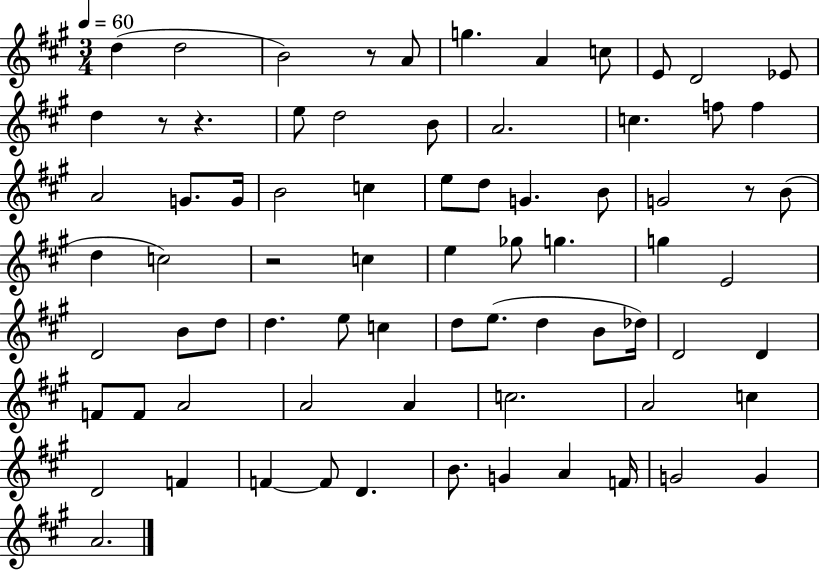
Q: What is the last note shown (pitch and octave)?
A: A4